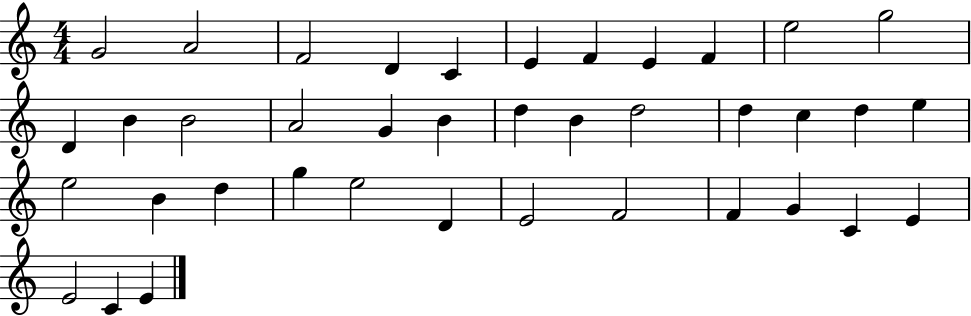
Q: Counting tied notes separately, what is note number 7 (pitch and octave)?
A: F4